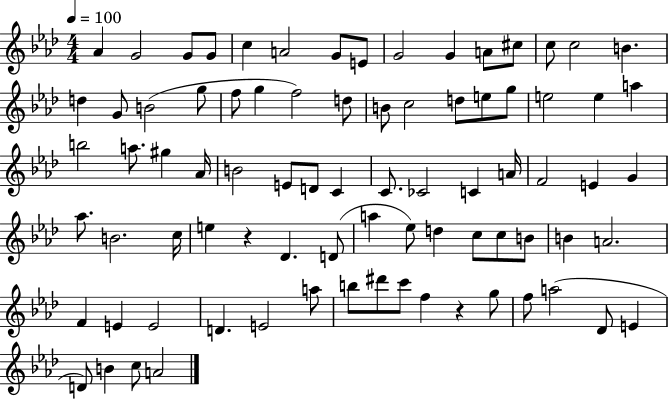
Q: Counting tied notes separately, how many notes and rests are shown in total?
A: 81